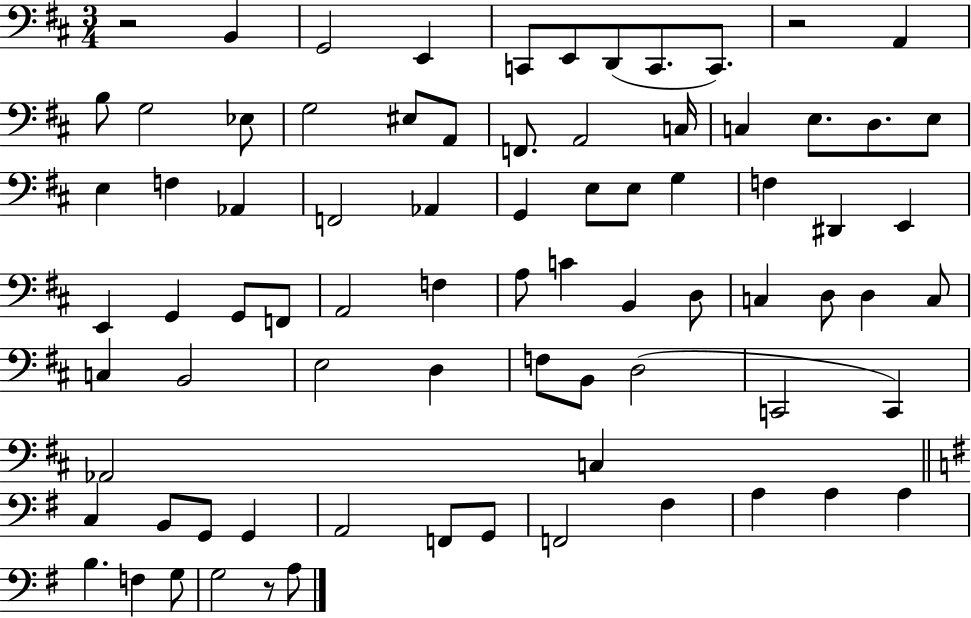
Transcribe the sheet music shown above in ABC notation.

X:1
T:
M:3/4
L:1/8
K:D clef=bass
z4 B,,2 | G,,4 E,,2 | =C,, E,, (D,, =C,,3/2 =C,,3/2) | z4 A,,2 |
B, G,4 _E, | G,4 ^E, A,, | =F,,3/2 A,,4 =C,/2 | =C,2 E,3/2 D,3/2 E, |
E,2 =F,2 _A,,2 | =F,,4 _A,,2 | G,,2 E, E, G,2 | =F,2 ^D,,2 E,,2 |
E,,2 G,,2 G,, =F,, | A,,4 =F,2 | A, =C2 B,,2 D, | =C,2 D, D,2 =C, |
=C,2 B,,4 | E,4 D,2 | =F, B,, (D,4 | =C,,4 =C,,2) |
_A,,4 =C,2 ||
K:G clef=bass
C,2 B,, G,, G,,2 | A,,4 =F,, G,, | =F,,4 ^F,2 | A,2 A,2 A,2 |
B,3 =F,2 G, | G,4 z A, |]